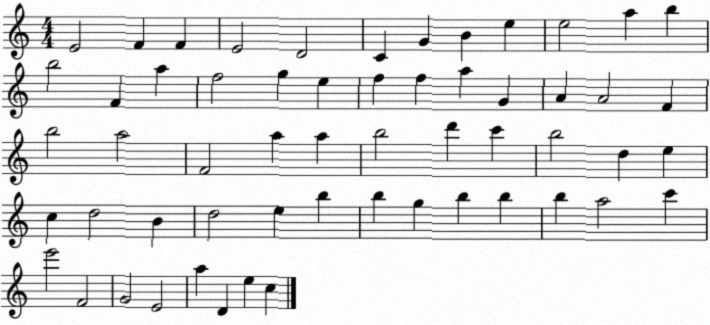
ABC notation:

X:1
T:
M:4/4
L:1/8
K:C
E4 F2 F2 | E4 D4 | C2 G2 B2 e2 | e4 a2 b2 |
b4 F2 a2 | f4 g2 e2 | f2 f2 a2 G2 | A2 A4 F2 |
b4 a4 | F4 a2 a2 | b4 d'2 c'2 | b4 d2 e2 |
c2 d4 B2 | d4 e2 b2 | b2 g2 b2 b2 | b2 a4 c'2 |
e'4 F4 | G4 E4 | a2 D2 e2 c2 |]